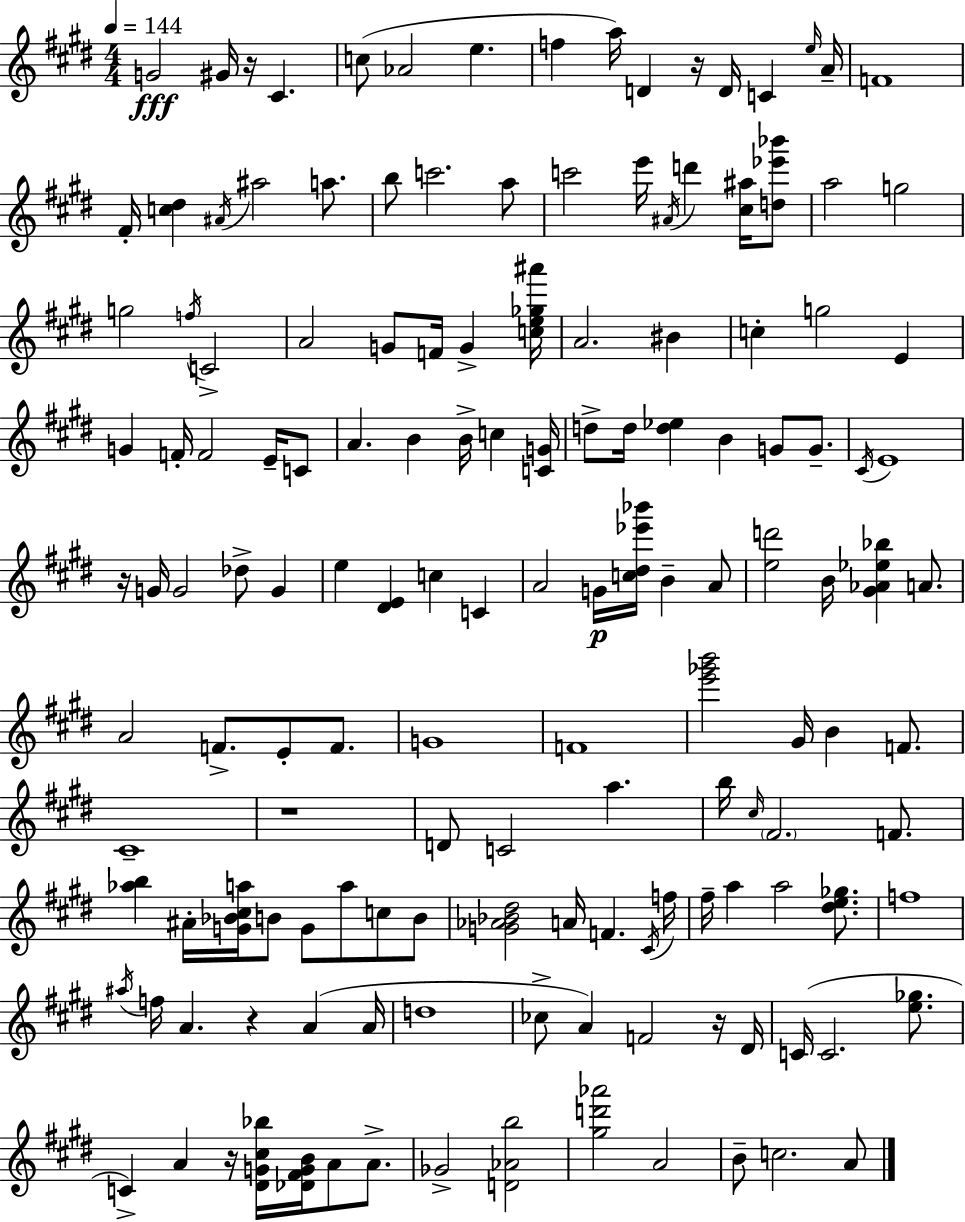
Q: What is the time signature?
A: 4/4